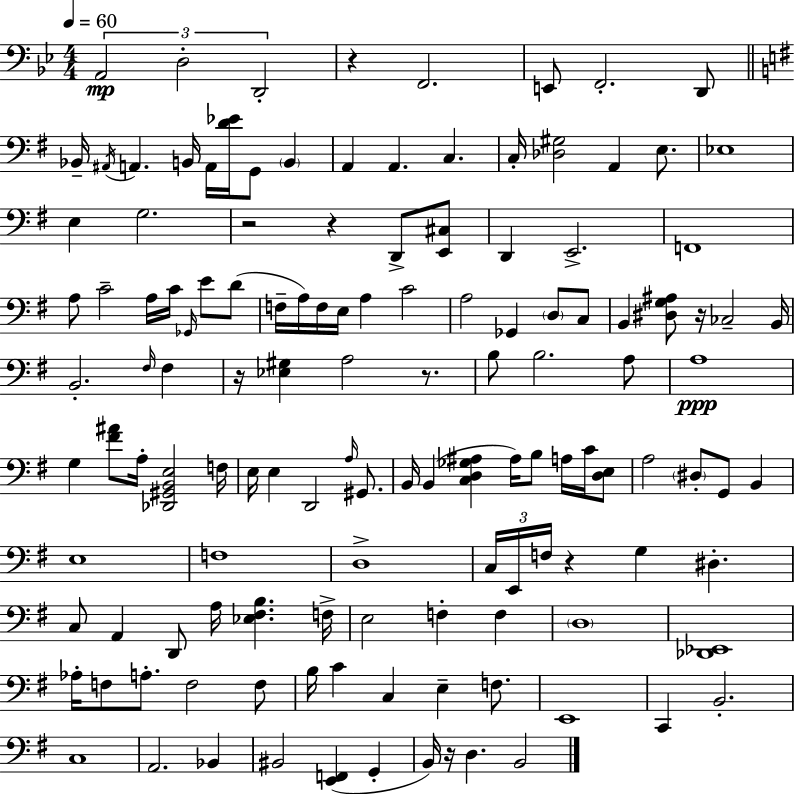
X:1
T:
M:4/4
L:1/8
Q:1/4=60
K:Gm clef=bass
(3!mp!A,,4 .D,4 .D,,4 | z2 F,,6 | =E,, .F,,6 D,, ||
K:G clef=bass
!tenuto!_B,,/2 {/^A,,/2} =A,,3 =B,,/2 =A,,/2 [D_E]/2 G,, =B,,2 | A,,2 A,,3 C,3 | .C,/2 [_D,^G,]4 A,,2 E,3/2 | _E,8 |
E,2 G,6 | z4 z2 !accent!D,, [E,,^C,] | D,,2 !accent!E,,6 | =F,,8 |
A, !tenuto!C4 A,/2 C/2 {_G,,/2} E (D | !tenuto!=F,/2 A,/2) =F,/2 E,/2 A,2 C4 | A,4 _G,,2 D, C, | B,,2 [^D,G,^A,] z/2 !tenuto!_C,4 B,,/2 |
.B,,6 {F,/2} F,2 | z/2 [_E,^G,]2 A,4 z3/2 | B, B,6 A, | !ppp!A,8 |
G,2 [F^A] .=A,/2 [_D,,^G,,B,,E,]4 =F,/2 | E,/2 E,2 D,,4 {A,/2} ^G,,3/2 | B,,/2 (B,,2 [C,D,_G,^A,]2 ^A,/2) B, =A,/2 C/2 [D,E,] | A,4 .^D, G,, B,,2 |
E,8 | =F,8 | !accent!D,8 | (3C,/2 E,,/2 =F,/2 z2 G,2 .^D,3 |
C, A,,2 D,, A,/2 [_E,F,B,]3 !accent!=F,/2 | E,4 .=F,2 =F,2 | D,8 | [_D,,_E,,]8 |
._A,/2 =F, .=A,3/2 =F,4 =F, | B,/2 C2 C,2 !tenuto!E,2 =F,3/2 | E,,8 | C,,2 .B,,6 |
C,8 | A,,6 _B,,2 | ^B,,4 ([E,,=F,,]2 .G,,2 | B,,/2) z/2 D,3 B,,4 |]